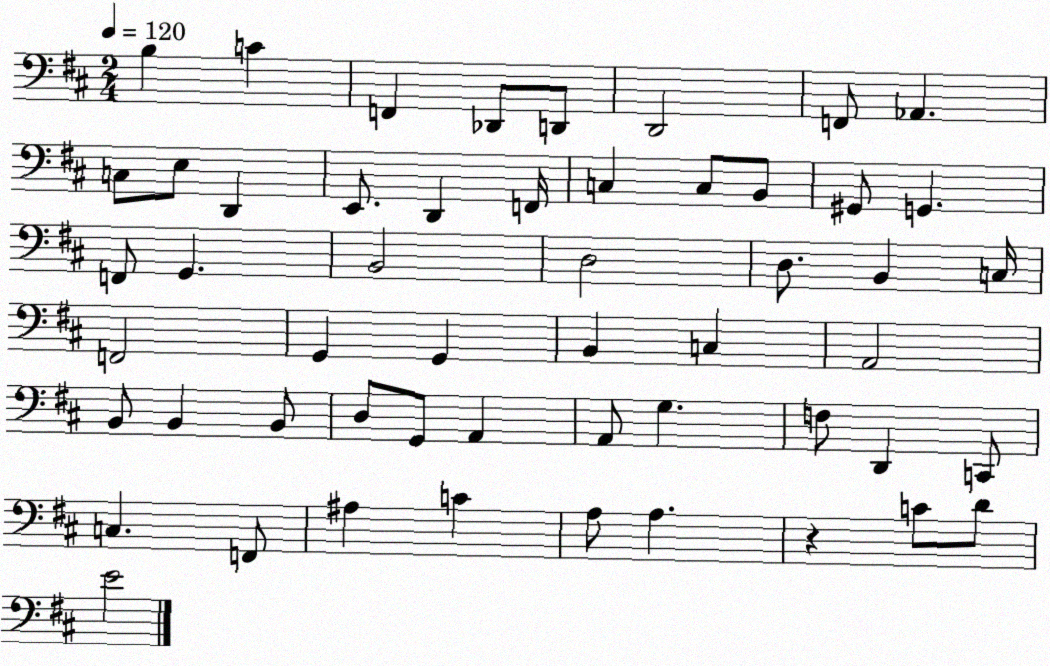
X:1
T:
M:2/4
L:1/8
Q:1/4=120
K:D clef=bass
B,2 =C2 | =F,,2 _D,, =D,, | D,,4 | =F,, _A,,3 |
=C, E, D,,2 | E,,3/2 D,,2 =F,,/2 | =C,2 =C, B,, | ^G,, =G,,3 |
=F,, G,,3 | B,,4 | D,4 | D,3/2 B,,2 =C,/2 |
=F,,4 | G,,2 G,,2 | B,,2 =C,2 | A,,4 |
B,, B,,2 B,, | D, G,, A,,2 | A,, G,3 | =F, D,,2 =C,, |
=C,3 =F,, | ^A,2 =C2 | A, A,3 | z2 =C D |
E4 |]